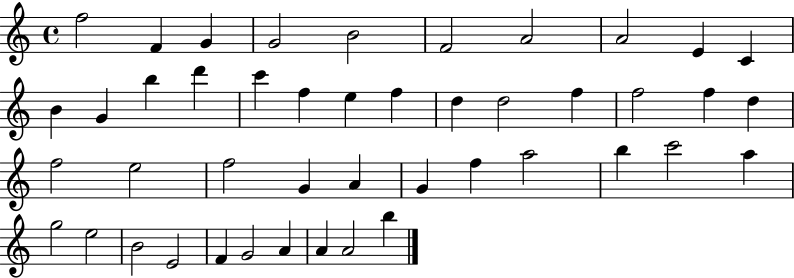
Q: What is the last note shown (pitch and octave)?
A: B5